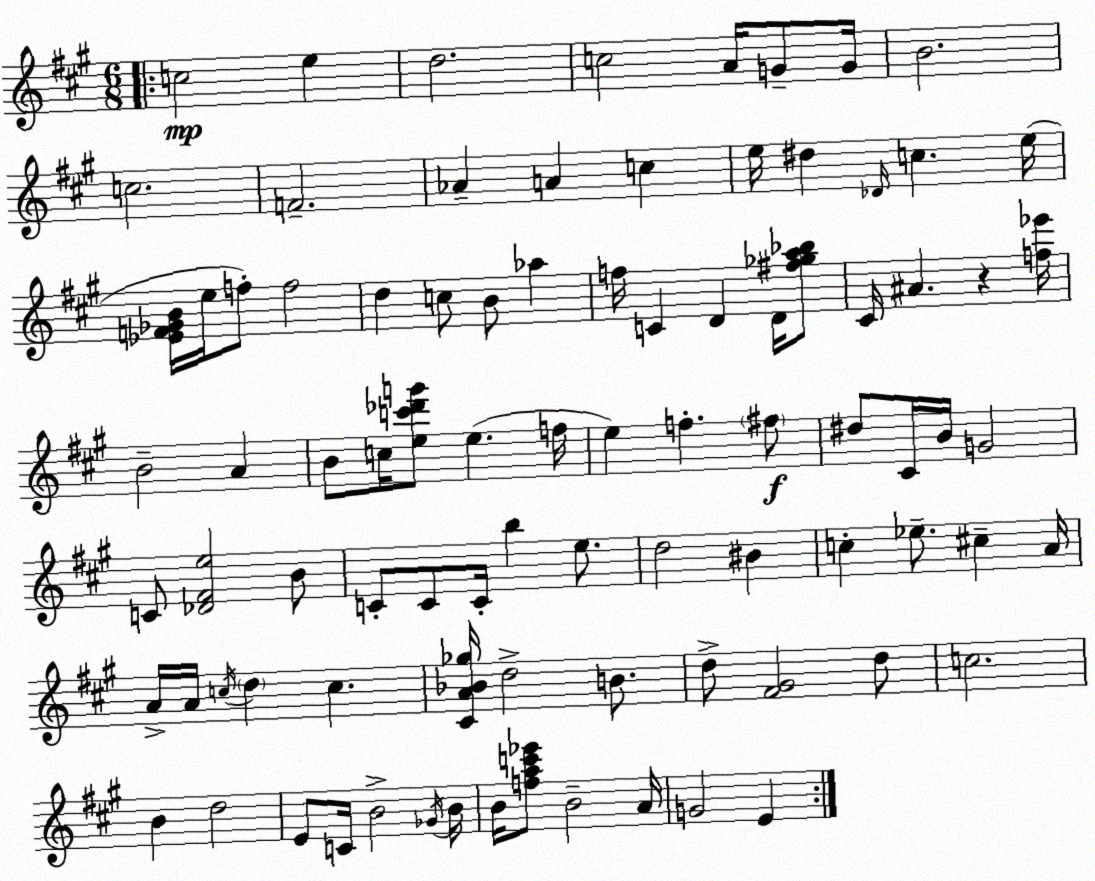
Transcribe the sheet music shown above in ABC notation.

X:1
T:
M:6/8
L:1/8
K:A
|: !mp!=c4 e2 | d6 | =c4 A/2 !tenuto!=G =G/2 | B6 |
=c6 | !tenuto!=F6 | !tenuto!_A2 =A2 =c2 | e/2 ^d2 {_D/2} =c3 (e/2 |
[_E=F_GB]/2 =e/2 .=f) =f4 | d2 =c B _a2 | =f/2 =C2 D2 D/2 [^f_ga_b] | C/2 ^A3 z2 [=f_e']/2 |
!tenuto!B4 A2 | B =c/2 [e=c'_d'=g'] (e3 =f/2 | e2) .=f3 !f!^f | ^d C/2 B/2 =G4 |
=C [_DFe]4 B | .=C =C .=C/2 b2 e3/2 | d4 ^B2 | .=c2 !tenuto!_e3/2 !tenuto!^c2 A/2 |
!accent!A/2 A/2 {/=c/2} d2 =c3 | [CA_B_g]/2 !accent!d4 =B3/2 | !accent!d [FG]4 d | =c6 |
B2 d4 | E =C/2 !accent!B4 {/_G/2} B/2 | B/2 [=fa=c'_e'] !tenuto!B4 A/2 | =G4 E2 :|